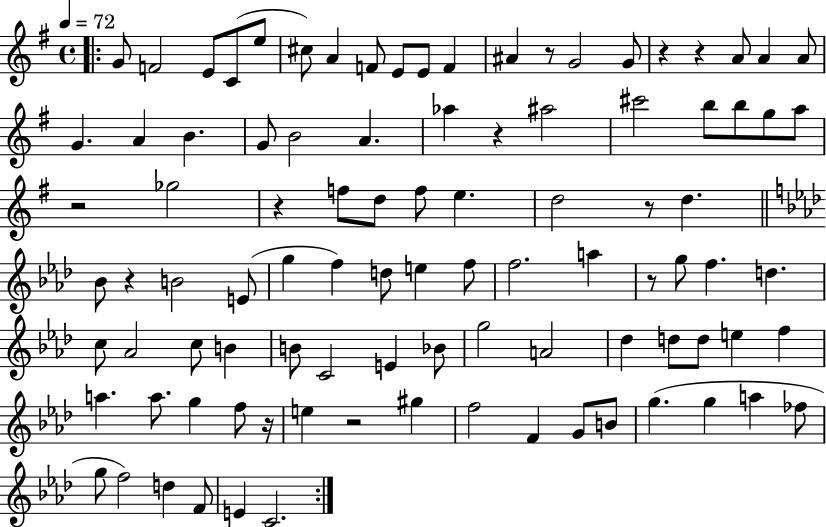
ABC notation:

X:1
T:
M:C
L:1/8
Q:1/4=72
K:G
|: G =F4 E (C e | ^c) A2 =F E E =F2 | ^A2 z G4 G | z2 z2 A A2 A |
G3 A2 B3 | G B4 A3 | _a2 z2 ^a4 | ^c'4 b b g a |
z4 _g4 | z2 =f d =f e3 | d4 z d3 ||
K:Ab
B z2 =B4 (=E | g2 f2) =d =e2 f | f6 =a2 | z g f3 =d3 |
c A4 c =B2 | =B C4 =E2 _B | g4 =A4 | d2 =d =d =e2 f2 |
=a3 =a3/2 g2 f z/2 | =e2 z4 ^g2 | f4 F2 G =B | (g3 g2 =a2 _f |
g f4) =d2 F | =E2 C6 :|